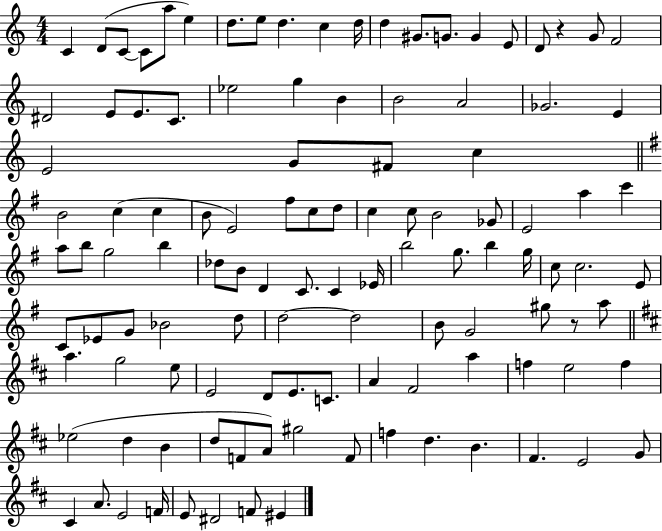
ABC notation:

X:1
T:
M:4/4
L:1/8
K:C
C2 (D C- C a e2) | d3/2 e d3 c2 d/2 | d2 ^G3/2 =G3/2 =G2 E | D z2 G F4 |
^D4 E E3/2 C3/2 | _e4 g2 B2 | B4 A4 | _G6 E2 |
E4 G ^F c2 ||
K:Em
B4 (c2 c2 | B E4) f c d | c2 c B4 _G | E4 a2 c'2 |
a b g4 b2 | _d B =D2 C3/2 C2 _E/2 | b4 g3/2 b2 g/2 | c c6 E |
C _E G _B4 d | d4- d4 | B G4 ^g z a ||
K:D
a3 g4 e | E4 D E3/2 =C3/2 | A2 F4 a2 | =f2 e4 =f2 |
(_e4 d2 B2 | d =F A) ^g4 =F | =f2 d3 B3 | F3 E4 G |
C2 A3/2 E4 =F/2 | E ^D4 =F ^E2 |]